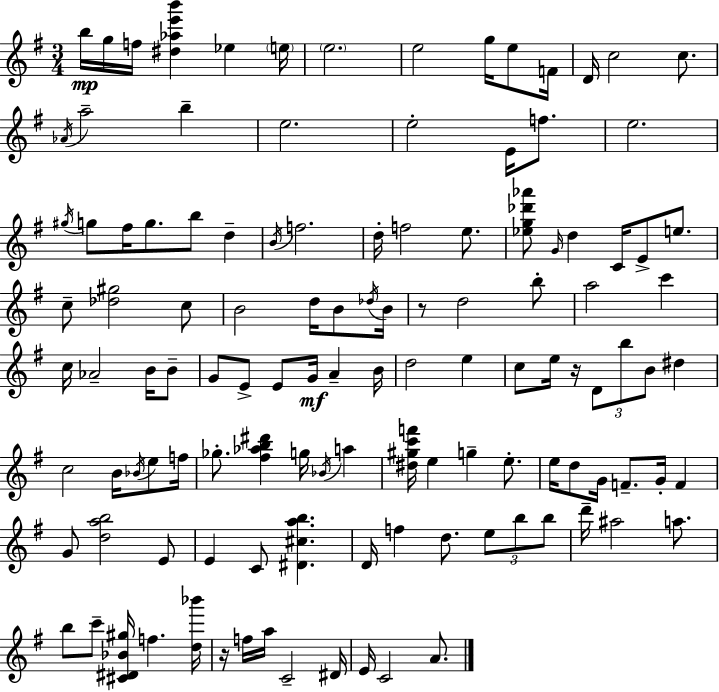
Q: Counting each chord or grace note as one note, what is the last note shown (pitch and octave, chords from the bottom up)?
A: A4